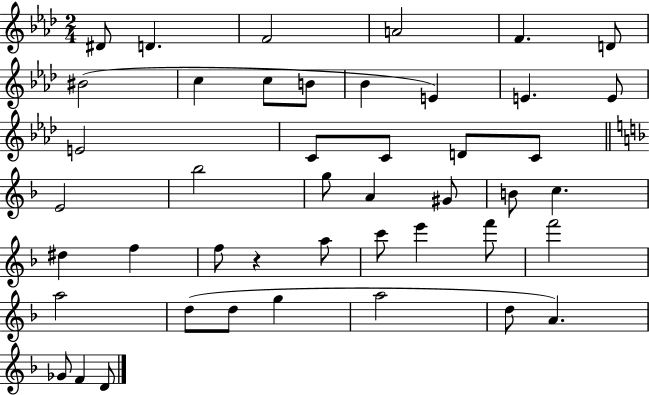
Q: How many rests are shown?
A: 1